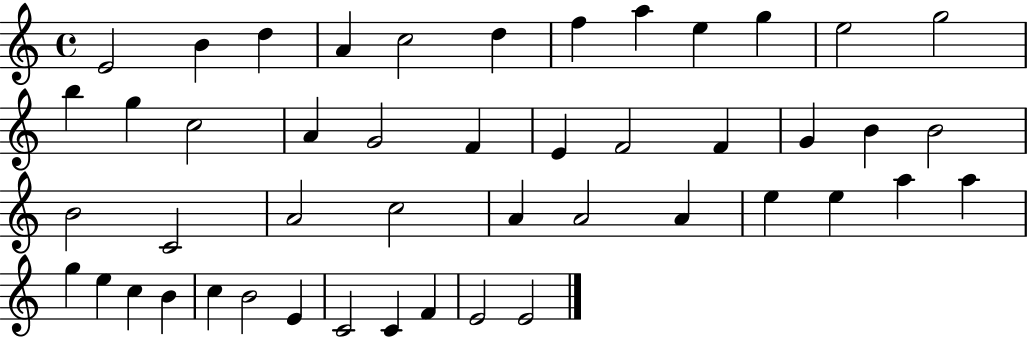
E4/h B4/q D5/q A4/q C5/h D5/q F5/q A5/q E5/q G5/q E5/h G5/h B5/q G5/q C5/h A4/q G4/h F4/q E4/q F4/h F4/q G4/q B4/q B4/h B4/h C4/h A4/h C5/h A4/q A4/h A4/q E5/q E5/q A5/q A5/q G5/q E5/q C5/q B4/q C5/q B4/h E4/q C4/h C4/q F4/q E4/h E4/h